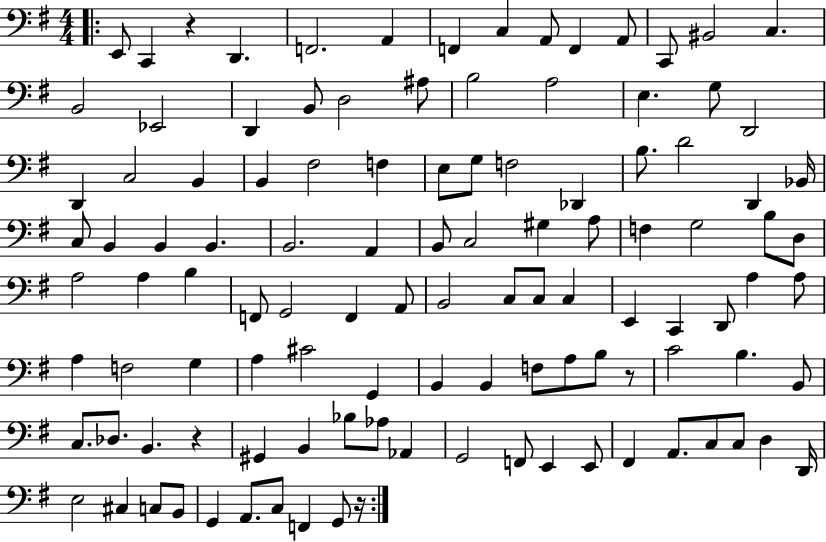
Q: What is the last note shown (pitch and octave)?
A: G2